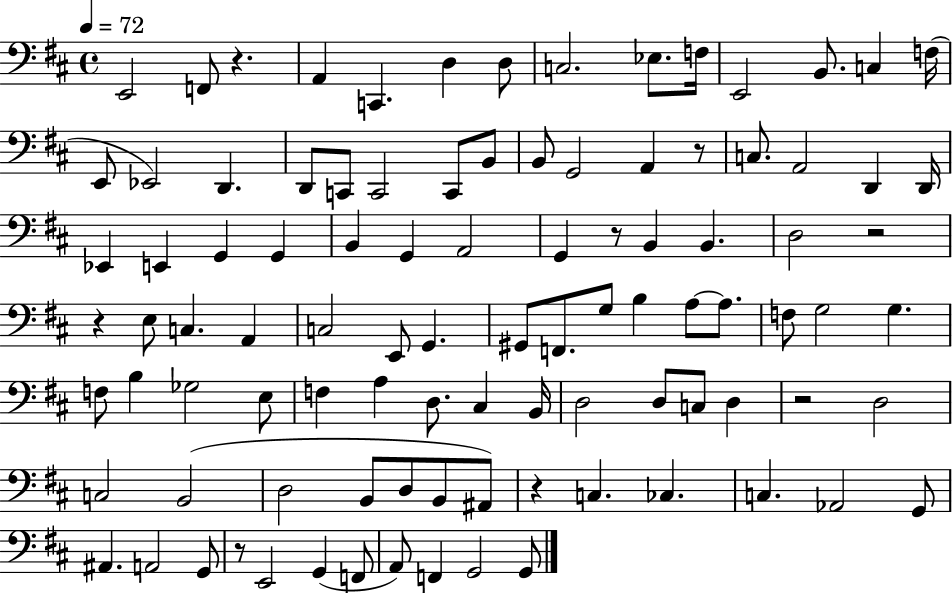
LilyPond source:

{
  \clef bass
  \time 4/4
  \defaultTimeSignature
  \key d \major
  \tempo 4 = 72
  e,2 f,8 r4. | a,4 c,4. d4 d8 | c2. ees8. f16 | e,2 b,8. c4 f16( | \break e,8 ees,2) d,4. | d,8 c,8 c,2 c,8 b,8 | b,8 g,2 a,4 r8 | c8. a,2 d,4 d,16 | \break ees,4 e,4 g,4 g,4 | b,4 g,4 a,2 | g,4 r8 b,4 b,4. | d2 r2 | \break r4 e8 c4. a,4 | c2 e,8 g,4. | gis,8 f,8. g8 b4 a8~ a8. | f8 g2 g4. | \break f8 b4 ges2 e8 | f4 a4 d8. cis4 b,16 | d2 d8 c8 d4 | r2 d2 | \break c2 b,2( | d2 b,8 d8 b,8 ais,8) | r4 c4. ces4. | c4. aes,2 g,8 | \break ais,4. a,2 g,8 | r8 e,2 g,4( f,8 | a,8) f,4 g,2 g,8 | \bar "|."
}